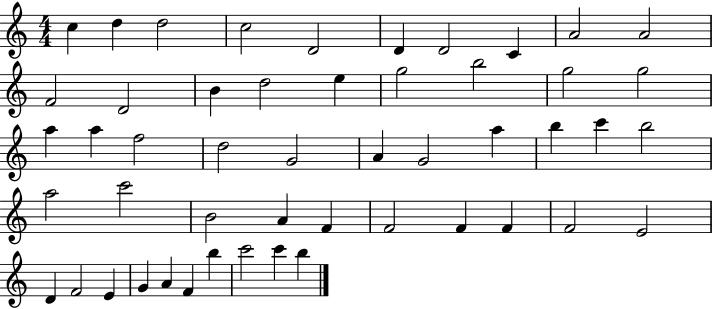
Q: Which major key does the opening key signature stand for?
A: C major